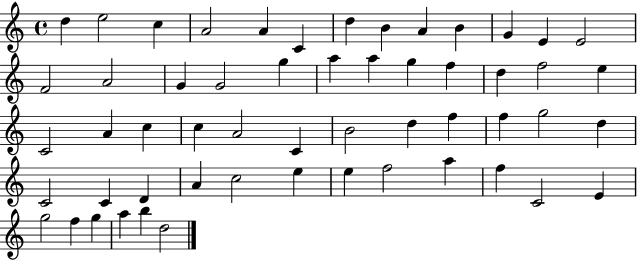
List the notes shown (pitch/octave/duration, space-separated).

D5/q E5/h C5/q A4/h A4/q C4/q D5/q B4/q A4/q B4/q G4/q E4/q E4/h F4/h A4/h G4/q G4/h G5/q A5/q A5/q G5/q F5/q D5/q F5/h E5/q C4/h A4/q C5/q C5/q A4/h C4/q B4/h D5/q F5/q F5/q G5/h D5/q C4/h C4/q D4/q A4/q C5/h E5/q E5/q F5/h A5/q F5/q C4/h E4/q G5/h F5/q G5/q A5/q B5/q D5/h